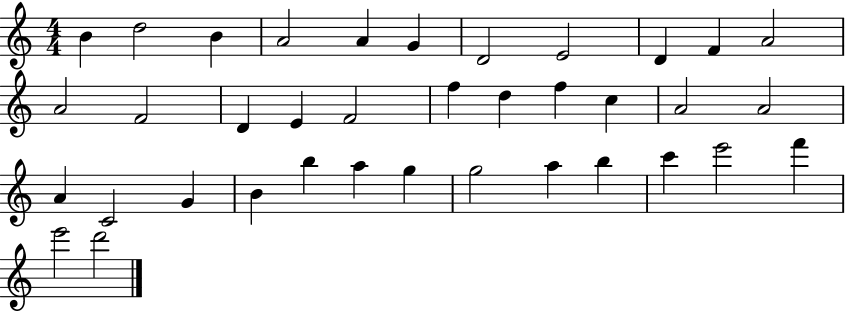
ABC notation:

X:1
T:
M:4/4
L:1/8
K:C
B2 d4 B2 | A4 A2 G2 | D4 E4 | D2 F2 A4 |
A4 F4 | D2 E2 F4 | f2 d2 f2 c2 | A4 A4 |
A2 C4 G2 | B2 b2 a2 g2 | g4 a2 b2 | c'2 e'4 f'2 |
e'4 d'4 |]